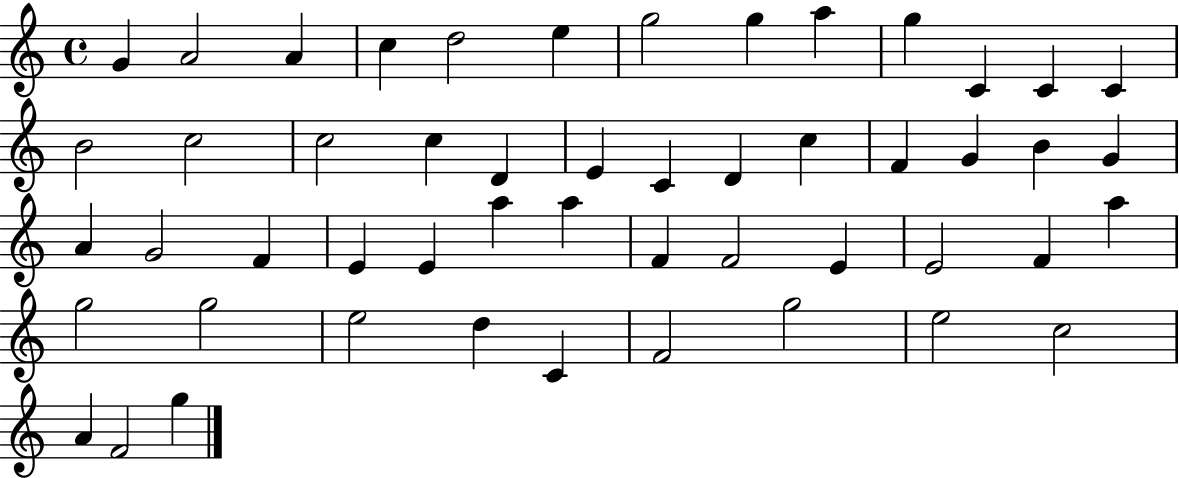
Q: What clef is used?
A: treble